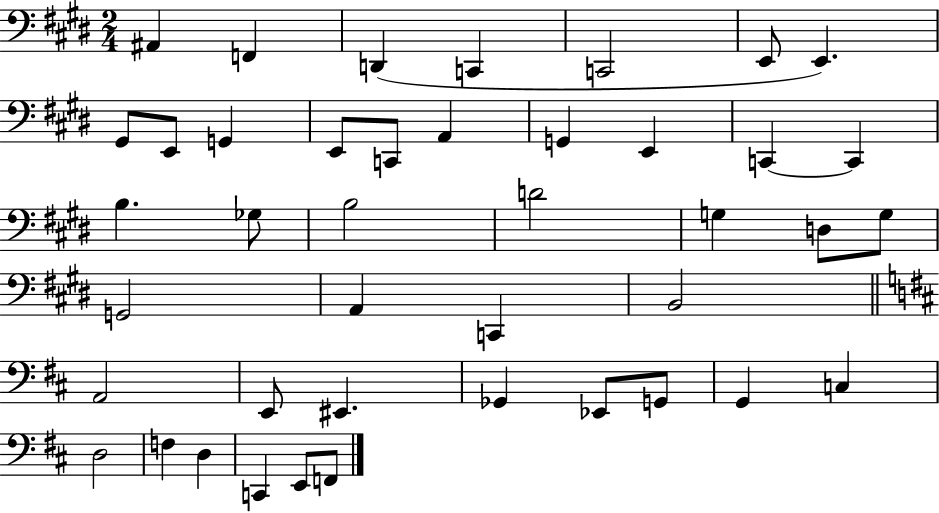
{
  \clef bass
  \numericTimeSignature
  \time 2/4
  \key e \major
  ais,4 f,4 | d,4( c,4 | c,2 | e,8 e,4.) | \break gis,8 e,8 g,4 | e,8 c,8 a,4 | g,4 e,4 | c,4~ c,4 | \break b4. ges8 | b2 | d'2 | g4 d8 g8 | \break g,2 | a,4 c,4 | b,2 | \bar "||" \break \key d \major a,2 | e,8 eis,4. | ges,4 ees,8 g,8 | g,4 c4 | \break d2 | f4 d4 | c,4 e,8 f,8 | \bar "|."
}